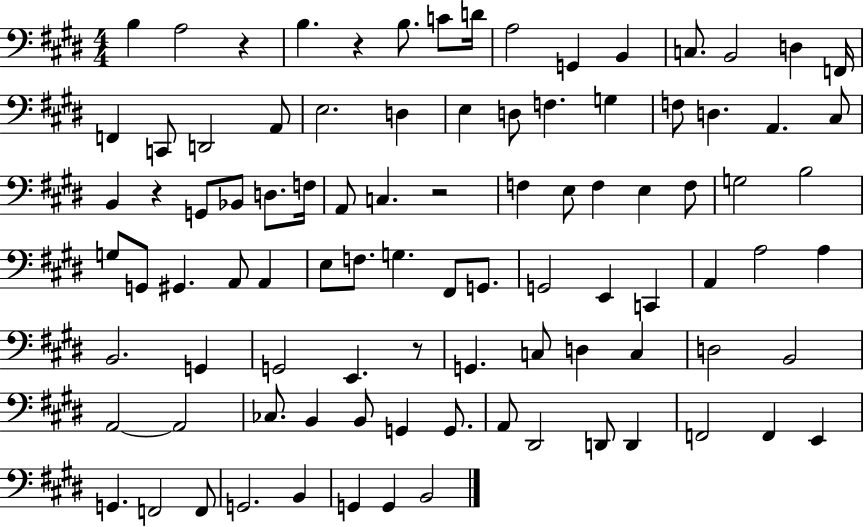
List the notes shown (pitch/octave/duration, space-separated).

B3/q A3/h R/q B3/q. R/q B3/e. C4/e D4/s A3/h G2/q B2/q C3/e. B2/h D3/q F2/s F2/q C2/e D2/h A2/e E3/h. D3/q E3/q D3/e F3/q. G3/q F3/e D3/q. A2/q. C#3/e B2/q R/q G2/e Bb2/e D3/e. F3/s A2/e C3/q. R/h F3/q E3/e F3/q E3/q F3/e G3/h B3/h G3/e G2/e G#2/q. A2/e A2/q E3/e F3/e. G3/q. F#2/e G2/e. G2/h E2/q C2/q A2/q A3/h A3/q B2/h. G2/q G2/h E2/q. R/e G2/q. C3/e D3/q C3/q D3/h B2/h A2/h A2/h Cb3/e. B2/q B2/e G2/q G2/e. A2/e D#2/h D2/e D2/q F2/h F2/q E2/q G2/q. F2/h F2/e G2/h. B2/q G2/q G2/q B2/h